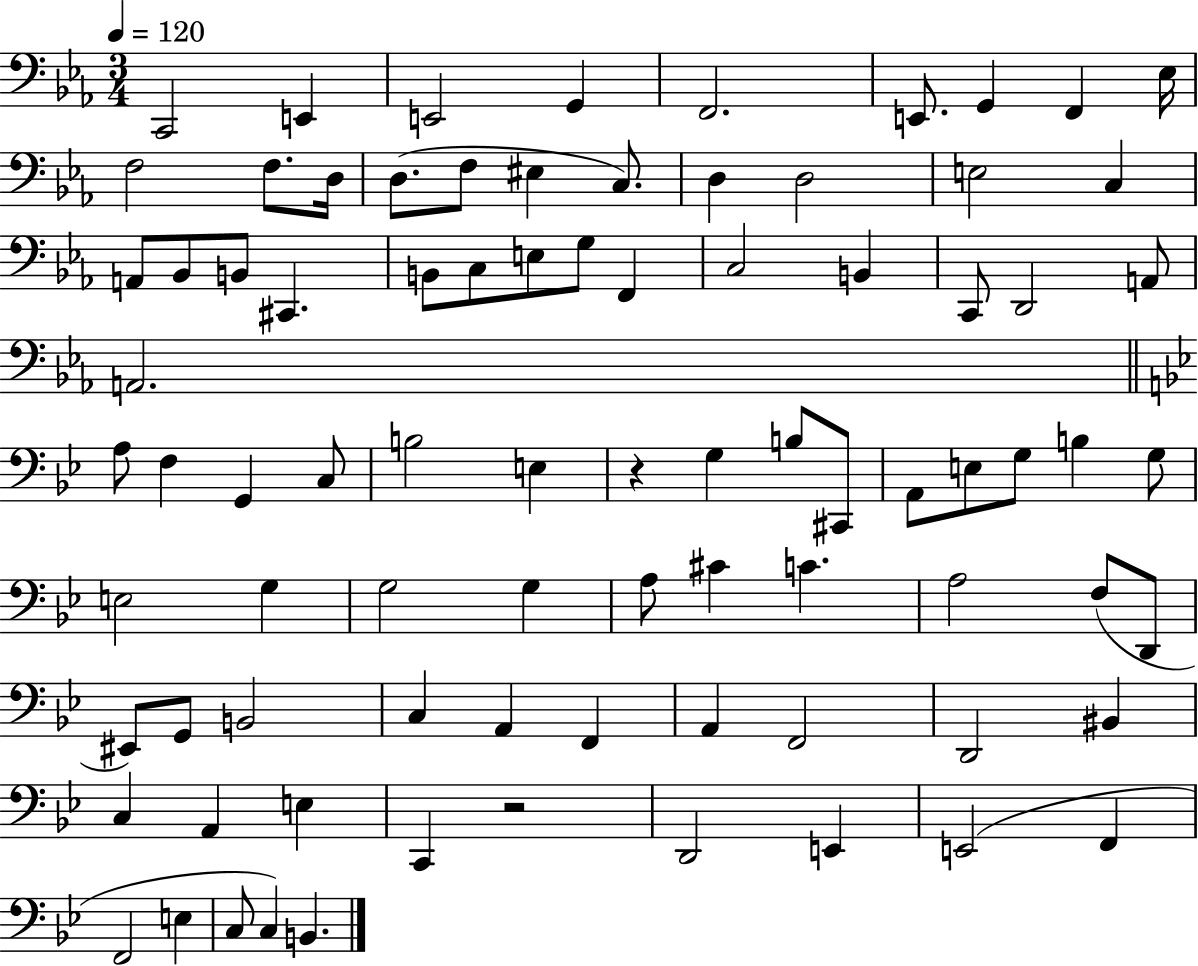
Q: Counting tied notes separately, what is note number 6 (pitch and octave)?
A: E2